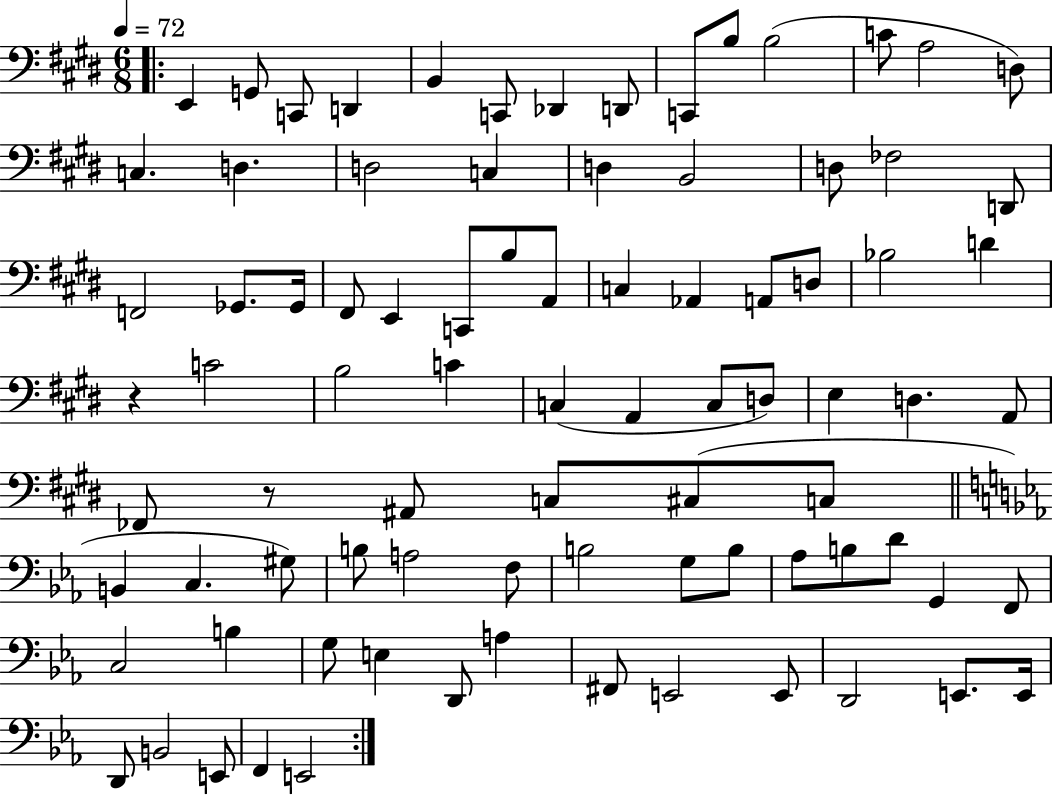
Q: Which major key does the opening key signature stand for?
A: E major